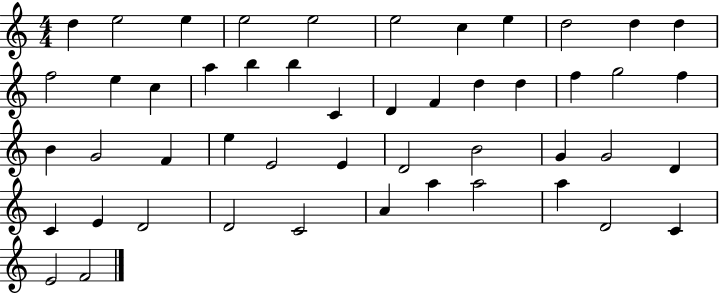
X:1
T:
M:4/4
L:1/8
K:C
d2 e4 e2 | e4 e4 | e4 c2 e2 | d4 d2 d2 |
f4 e2 c2 | a2 b2 b2 C2 | D2 F2 d2 d2 | f2 g4 f2 |
B2 G4 F2 | e2 E4 E2 | D4 B4 | G2 G4 D2 |
C2 E2 D4 | D4 C4 | A2 a2 a4 | a2 D4 C2 |
E4 F4 |]